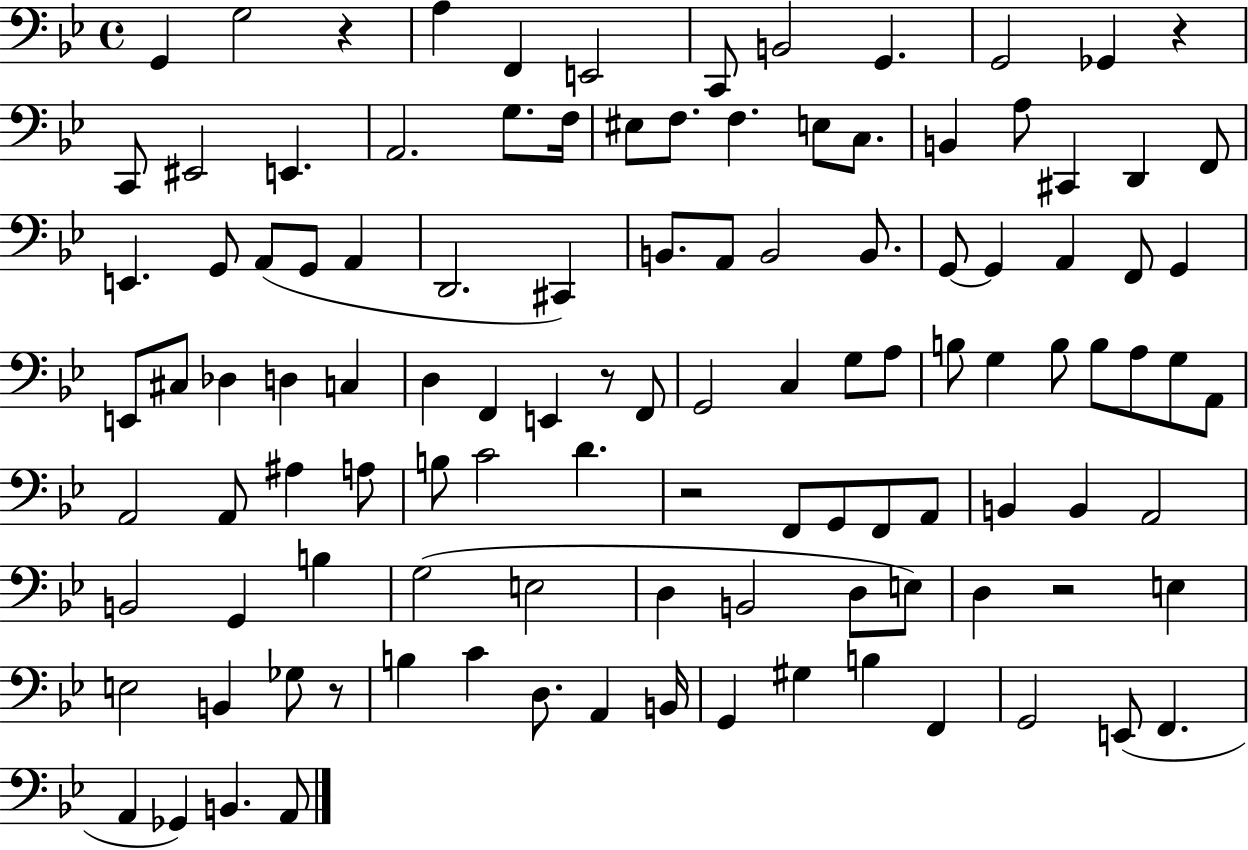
G2/q G3/h R/q A3/q F2/q E2/h C2/e B2/h G2/q. G2/h Gb2/q R/q C2/e E#2/h E2/q. A2/h. G3/e. F3/s E#3/e F3/e. F3/q. E3/e C3/e. B2/q A3/e C#2/q D2/q F2/e E2/q. G2/e A2/e G2/e A2/q D2/h. C#2/q B2/e. A2/e B2/h B2/e. G2/e G2/q A2/q F2/e G2/q E2/e C#3/e Db3/q D3/q C3/q D3/q F2/q E2/q R/e F2/e G2/h C3/q G3/e A3/e B3/e G3/q B3/e B3/e A3/e G3/e A2/e A2/h A2/e A#3/q A3/e B3/e C4/h D4/q. R/h F2/e G2/e F2/e A2/e B2/q B2/q A2/h B2/h G2/q B3/q G3/h E3/h D3/q B2/h D3/e E3/e D3/q R/h E3/q E3/h B2/q Gb3/e R/e B3/q C4/q D3/e. A2/q B2/s G2/q G#3/q B3/q F2/q G2/h E2/e F2/q. A2/q Gb2/q B2/q. A2/e